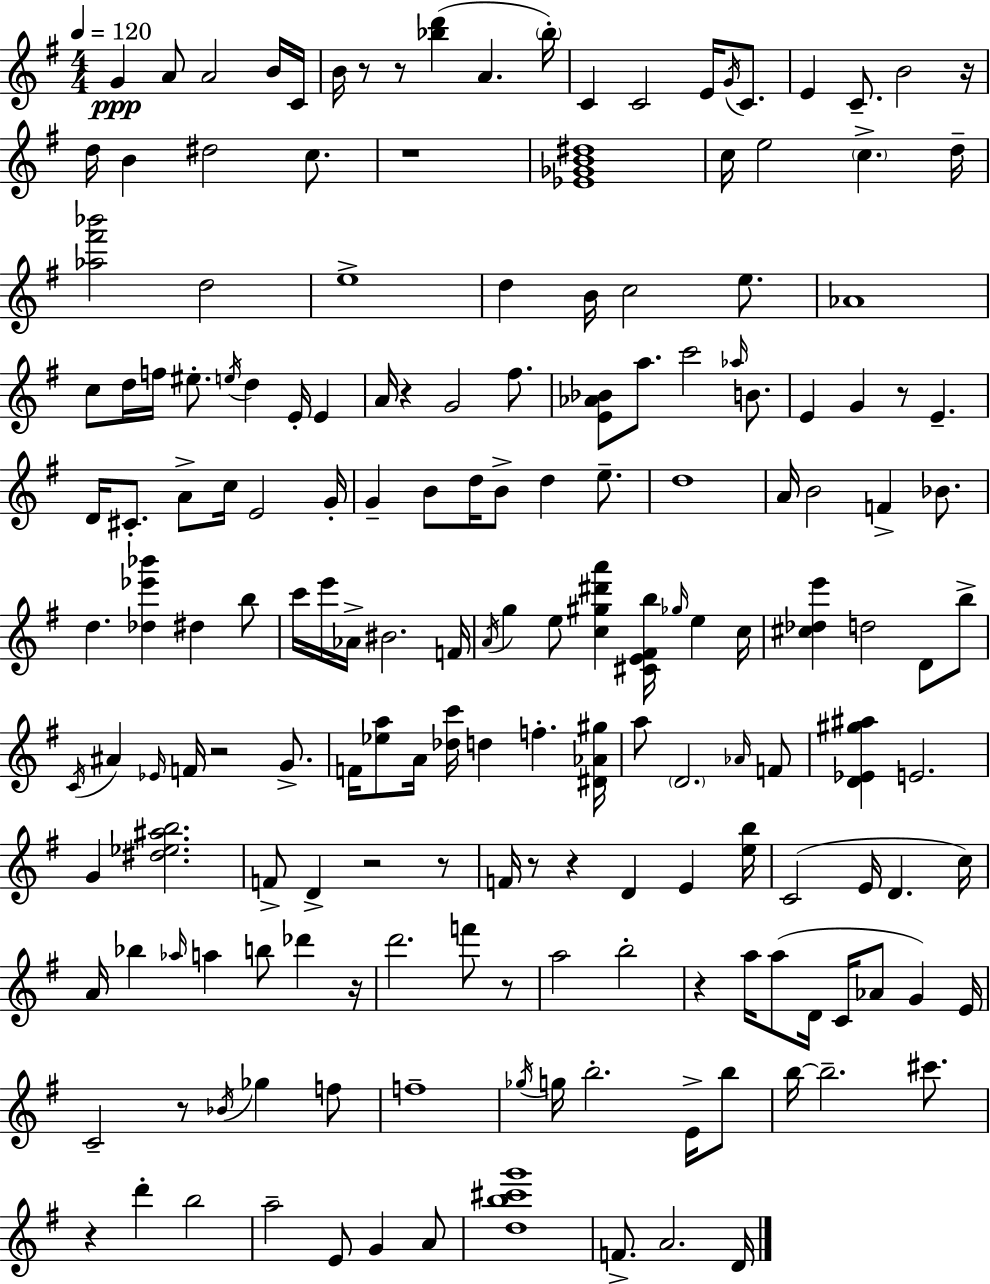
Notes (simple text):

G4/q A4/e A4/h B4/s C4/s B4/s R/e R/e [Bb5,D6]/q A4/q. Bb5/s C4/q C4/h E4/s {G4/s} C4/e. E4/q C4/e. B4/h R/s D5/s B4/q D#5/h C5/e. R/w [Eb4,Gb4,B4,D#5]/w C5/s E5/h C5/q. D5/s [Ab5,F#6,Bb6]/h D5/h E5/w D5/q B4/s C5/h E5/e. Ab4/w C5/e D5/s F5/s E#5/e. {E5/s} D5/q E4/s E4/q A4/s R/q G4/h F#5/e. [E4,Ab4,Bb4]/e A5/e. C6/h {Ab5/s} B4/e. E4/q G4/q R/e E4/q. D4/s C#4/e. A4/e C5/s E4/h G4/s G4/q B4/e D5/s B4/e D5/q E5/e. D5/w A4/s B4/h F4/q Bb4/e. D5/q. [Db5,Eb6,Bb6]/q D#5/q B5/e C6/s E6/s Ab4/s B#4/h. F4/s {A4/s} G5/q E5/e [C5,G#5,D#6,A6]/q [C#4,E4,F#4,B5]/s {Gb5/s} E5/q C5/s [C#5,Db5,E6]/q D5/h D4/e B5/e {C4/s} A#4/q {Eb4/s} F4/s R/h G4/e. F4/s [Eb5,A5]/e A4/s [Db5,C6]/s D5/q F5/q. [D#4,Ab4,G#5]/s A5/e D4/h. {Ab4/s} F4/e [D4,Eb4,G#5,A#5]/q E4/h. G4/q [D#5,Eb5,A#5,B5]/h. F4/e D4/q R/h R/e F4/s R/e R/q D4/q E4/q [E5,B5]/s C4/h E4/s D4/q. C5/s A4/s Bb5/q {Ab5/s} A5/q B5/e Db6/q R/s D6/h. F6/e R/e A5/h B5/h R/q A5/s A5/e D4/s C4/s Ab4/e G4/q E4/s C4/h R/e {Bb4/s} Gb5/q F5/e F5/w {Gb5/s} G5/s B5/h. E4/s B5/e B5/s B5/h. C#6/e. R/q D6/q B5/h A5/h E4/e G4/q A4/e [D5,B5,C#6,G6]/w F4/e. A4/h. D4/s